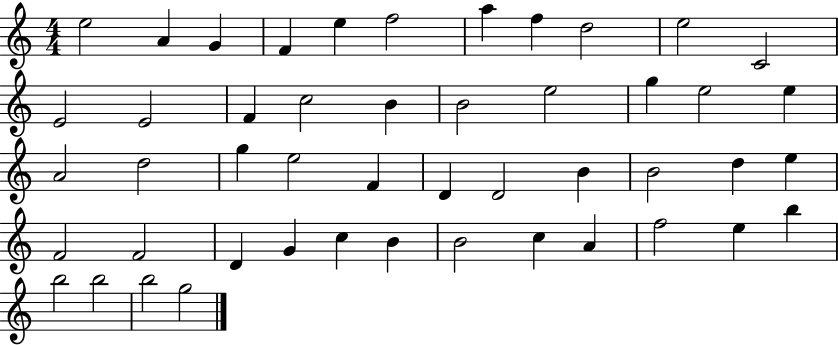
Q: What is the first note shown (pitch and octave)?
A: E5